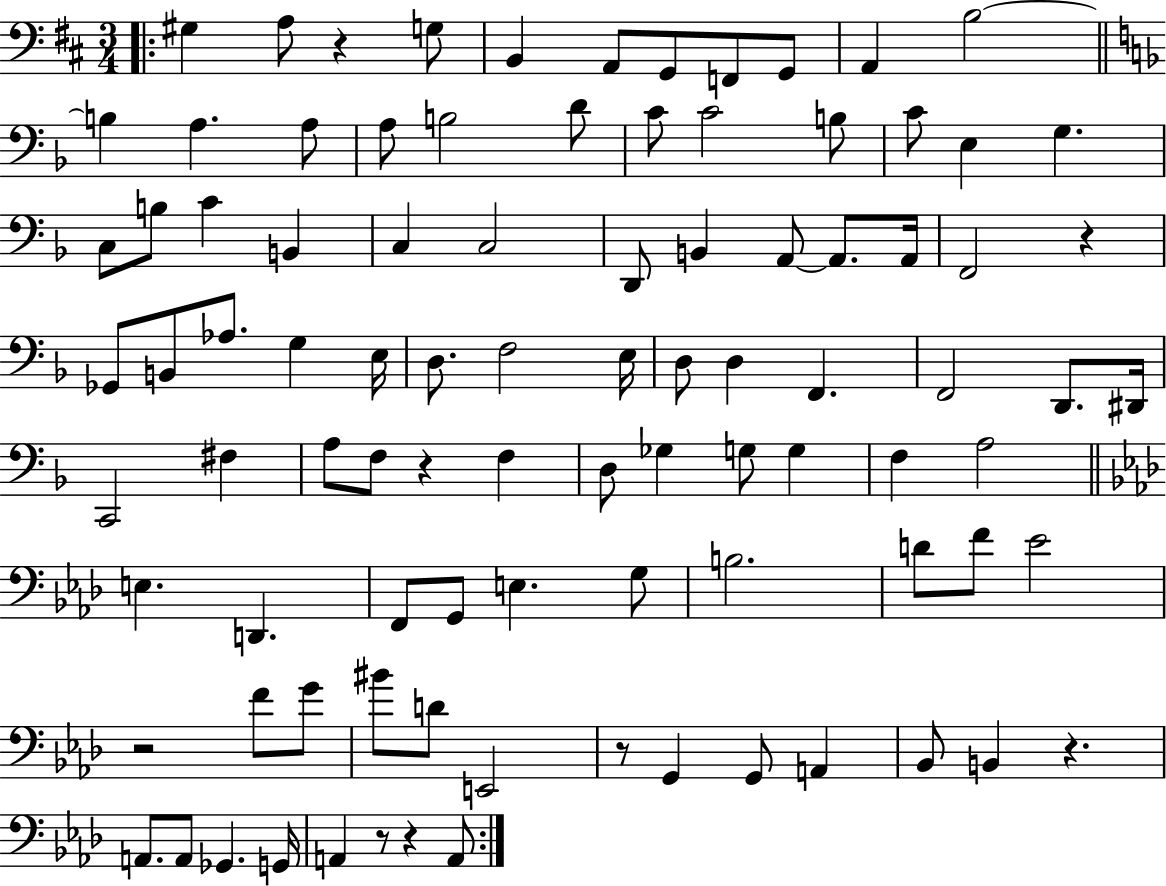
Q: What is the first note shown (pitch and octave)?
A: G#3